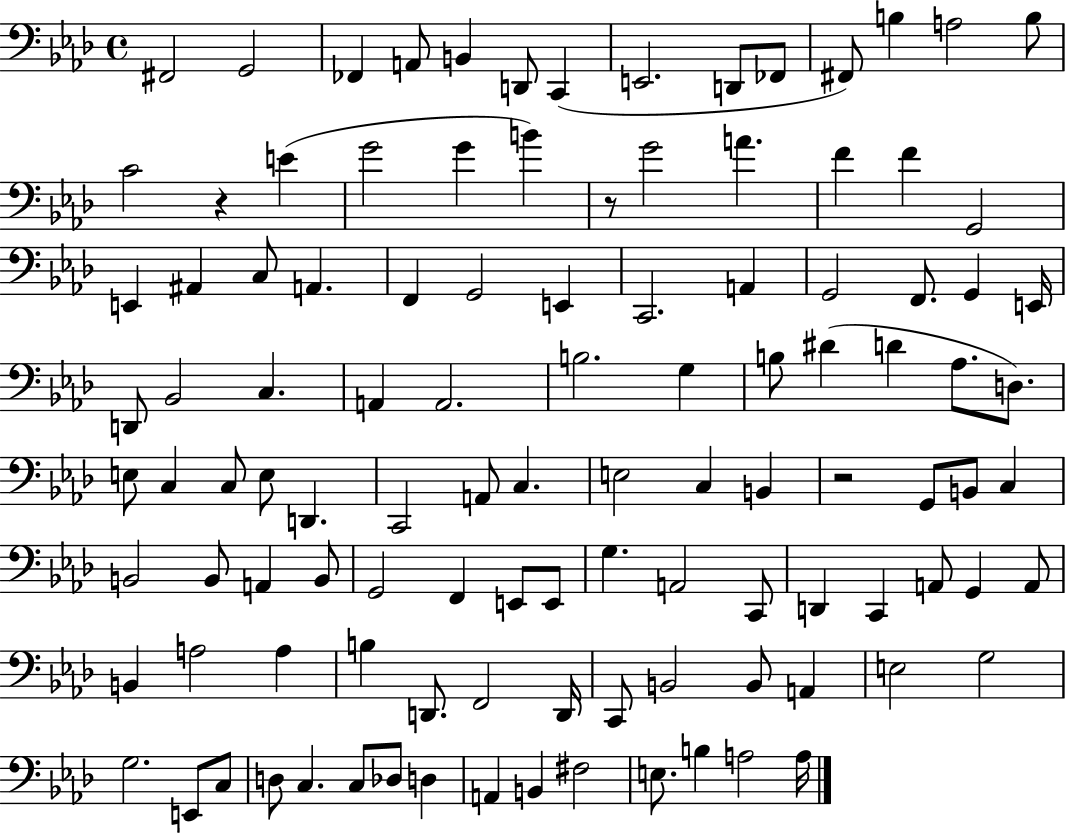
F#2/h G2/h Fb2/q A2/e B2/q D2/e C2/q E2/h. D2/e Fb2/e F#2/e B3/q A3/h B3/e C4/h R/q E4/q G4/h G4/q B4/q R/e G4/h A4/q. F4/q F4/q G2/h E2/q A#2/q C3/e A2/q. F2/q G2/h E2/q C2/h. A2/q G2/h F2/e. G2/q E2/s D2/e Bb2/h C3/q. A2/q A2/h. B3/h. G3/q B3/e D#4/q D4/q Ab3/e. D3/e. E3/e C3/q C3/e E3/e D2/q. C2/h A2/e C3/q. E3/h C3/q B2/q R/h G2/e B2/e C3/q B2/h B2/e A2/q B2/e G2/h F2/q E2/e E2/e G3/q. A2/h C2/e D2/q C2/q A2/e G2/q A2/e B2/q A3/h A3/q B3/q D2/e. F2/h D2/s C2/e B2/h B2/e A2/q E3/h G3/h G3/h. E2/e C3/e D3/e C3/q. C3/e Db3/e D3/q A2/q B2/q F#3/h E3/e. B3/q A3/h A3/s